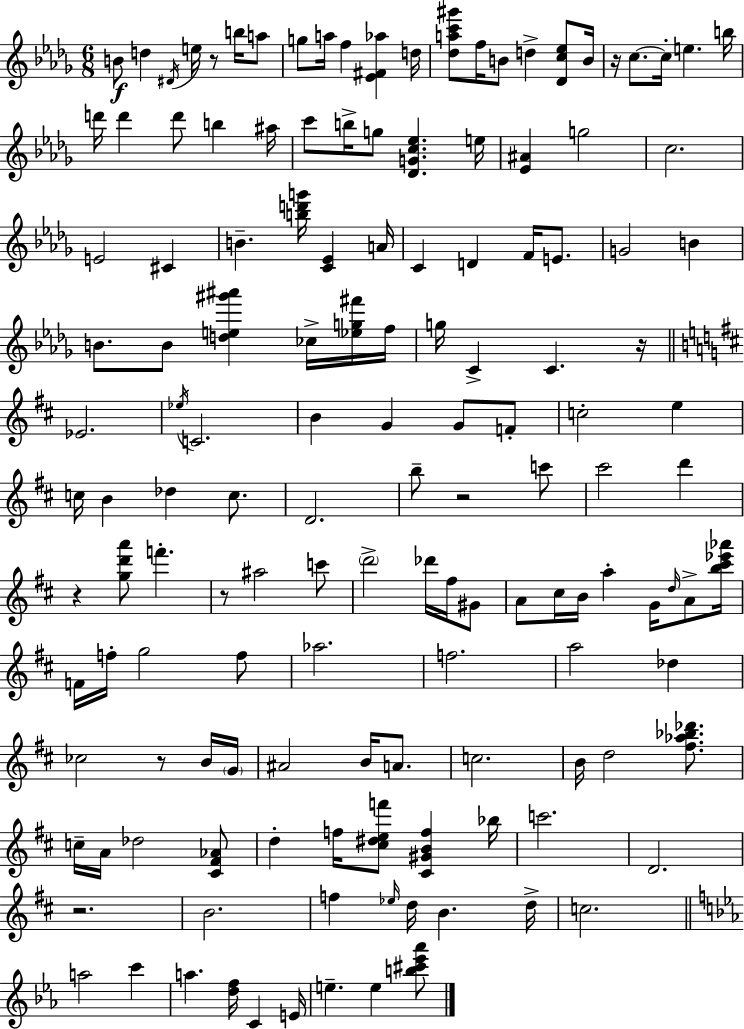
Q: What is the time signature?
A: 6/8